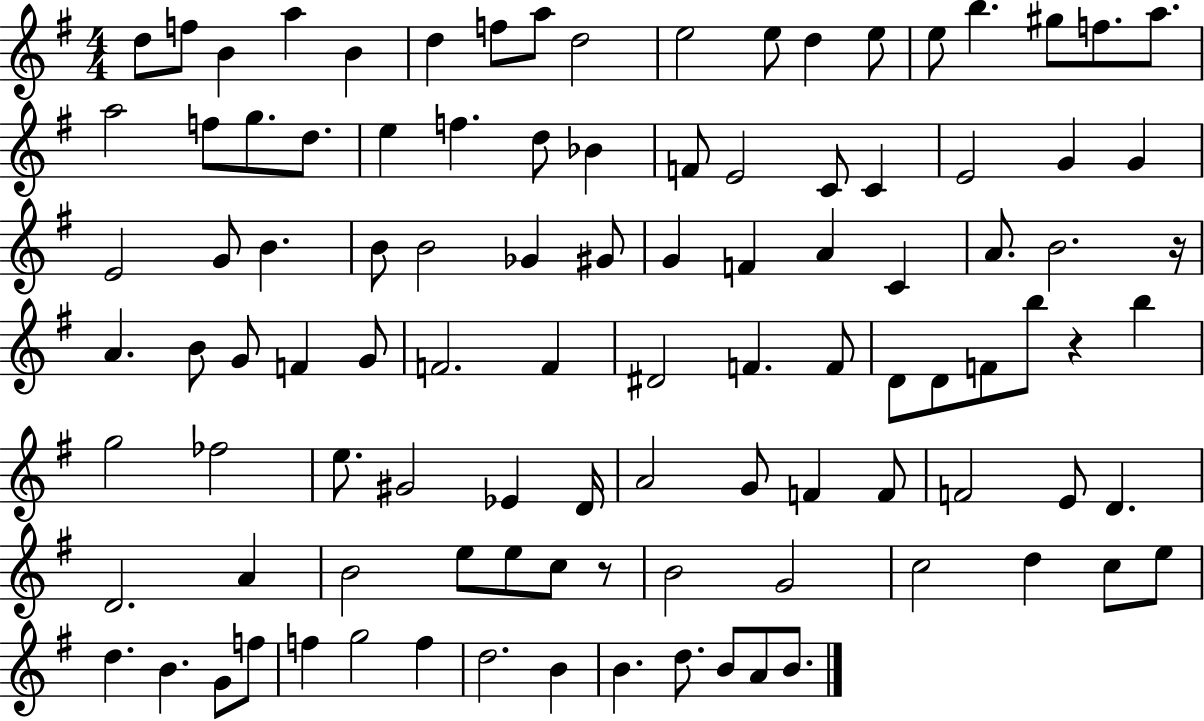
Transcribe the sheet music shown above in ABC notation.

X:1
T:
M:4/4
L:1/8
K:G
d =f B2 a2 B2 | d2 =f a d4 | e4 e d2 e | e b3 ^g =f3/2 a3/2 |
a4 =f g3/2 d3/2 | e2 =f3 d _B2 | =F E4 C C2 | E4 G2 G2 |
E4 G B3 | B B4 _G2 ^G | G2 =F2 A2 C2 | A3/2 B6 z/2 |
A3 B G =F2 G | =F6 =F2 | ^D4 =F3 =F | D D =F b z2 b2 |
g4 _f4 | e3/2 ^G4 _E2 D/2 | A4 G =F2 =F | =F4 E D3 |
D6 A2 | B4 e e c z | B4 G4 | c4 d2 c e |
d3 B3 G =f | =f2 g4 =f2 | d6 B2 | B3 d3/2 B A B3/2 |]